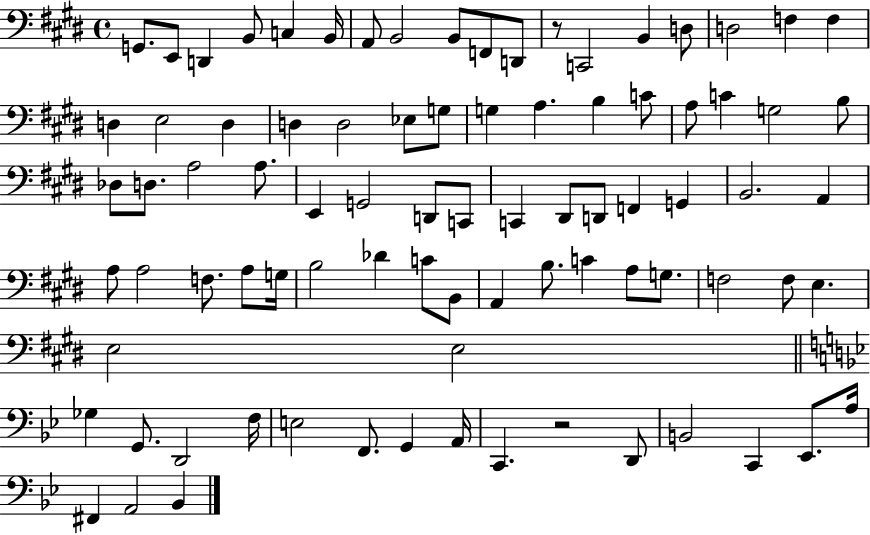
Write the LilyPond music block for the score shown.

{
  \clef bass
  \time 4/4
  \defaultTimeSignature
  \key e \major
  g,8. e,8 d,4 b,8 c4 b,16 | a,8 b,2 b,8 f,8 d,8 | r8 c,2 b,4 d8 | d2 f4 f4 | \break d4 e2 d4 | d4 d2 ees8 g8 | g4 a4. b4 c'8 | a8 c'4 g2 b8 | \break des8 d8. a2 a8. | e,4 g,2 d,8 c,8 | c,4 dis,8 d,8 f,4 g,4 | b,2. a,4 | \break a8 a2 f8. a8 g16 | b2 des'4 c'8 b,8 | a,4 b8. c'4 a8 g8. | f2 f8 e4. | \break e2 e2 | \bar "||" \break \key bes \major ges4 g,8. d,2 f16 | e2 f,8. g,4 a,16 | c,4. r2 d,8 | b,2 c,4 ees,8. a16 | \break fis,4 a,2 bes,4 | \bar "|."
}